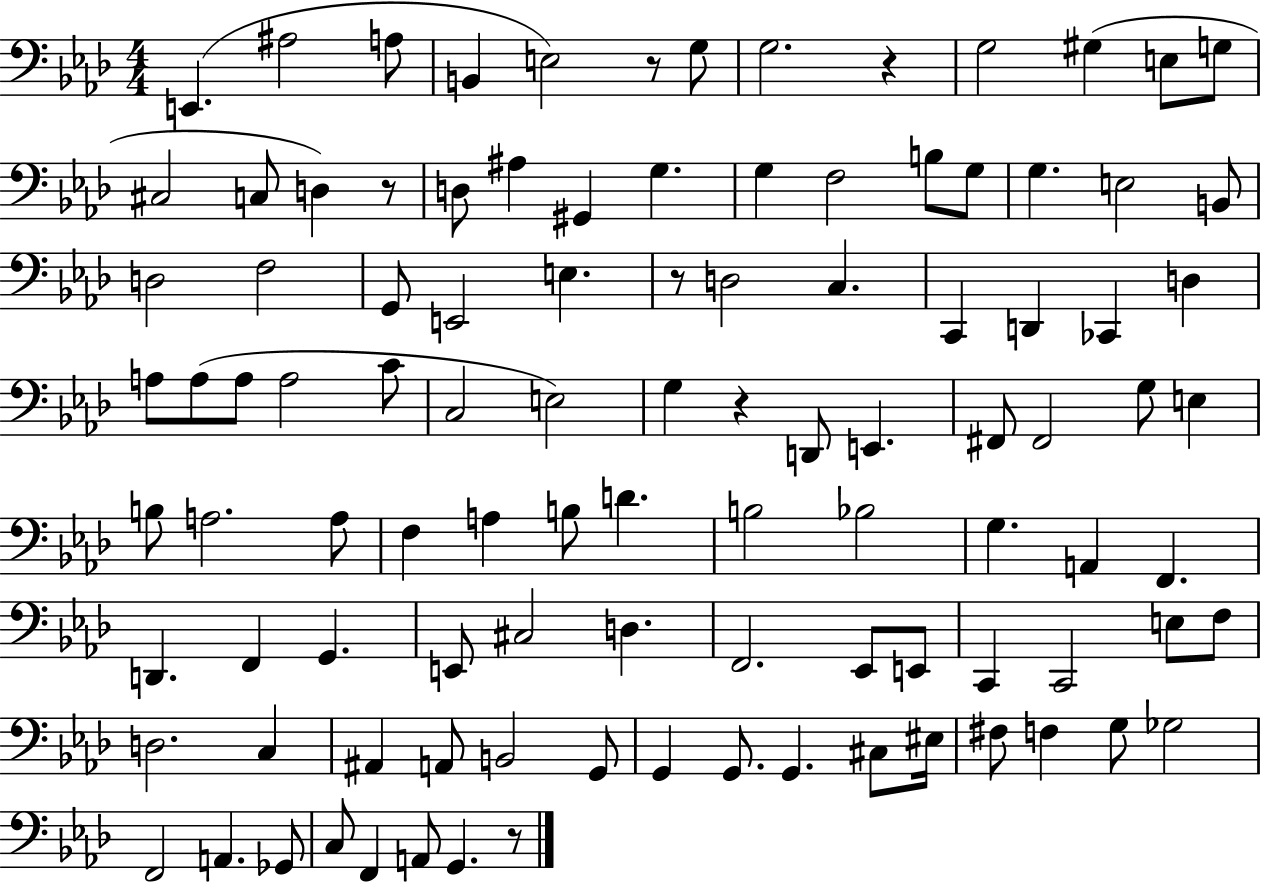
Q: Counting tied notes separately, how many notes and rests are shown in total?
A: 103